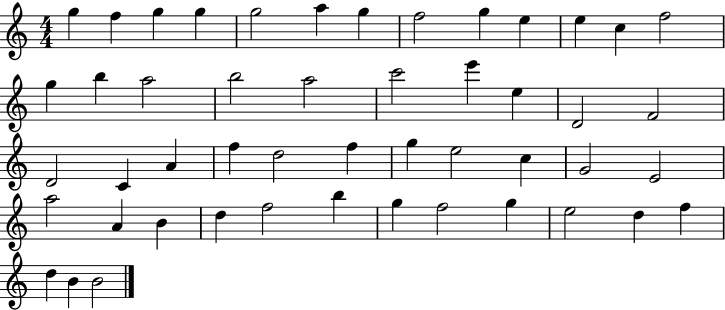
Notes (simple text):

G5/q F5/q G5/q G5/q G5/h A5/q G5/q F5/h G5/q E5/q E5/q C5/q F5/h G5/q B5/q A5/h B5/h A5/h C6/h E6/q E5/q D4/h F4/h D4/h C4/q A4/q F5/q D5/h F5/q G5/q E5/h C5/q G4/h E4/h A5/h A4/q B4/q D5/q F5/h B5/q G5/q F5/h G5/q E5/h D5/q F5/q D5/q B4/q B4/h